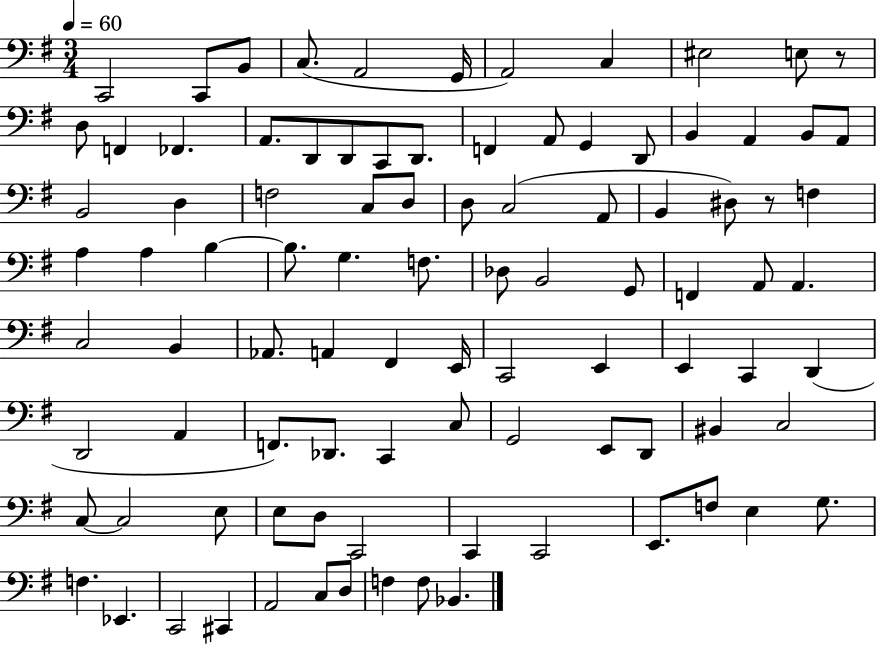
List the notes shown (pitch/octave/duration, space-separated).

C2/h C2/e B2/e C3/e. A2/h G2/s A2/h C3/q E#3/h E3/e R/e D3/e F2/q Fb2/q. A2/e. D2/e D2/e C2/e D2/e. F2/q A2/e G2/q D2/e B2/q A2/q B2/e A2/e B2/h D3/q F3/h C3/e D3/e D3/e C3/h A2/e B2/q D#3/e R/e F3/q A3/q A3/q B3/q B3/e. G3/q. F3/e. Db3/e B2/h G2/e F2/q A2/e A2/q. C3/h B2/q Ab2/e. A2/q F#2/q E2/s C2/h E2/q E2/q C2/q D2/q D2/h A2/q F2/e. Db2/e. C2/q C3/e G2/h E2/e D2/e B#2/q C3/h C3/e C3/h E3/e E3/e D3/e C2/h C2/q C2/h E2/e. F3/e E3/q G3/e. F3/q. Eb2/q. C2/h C#2/q A2/h C3/e D3/e F3/q F3/e Bb2/q.